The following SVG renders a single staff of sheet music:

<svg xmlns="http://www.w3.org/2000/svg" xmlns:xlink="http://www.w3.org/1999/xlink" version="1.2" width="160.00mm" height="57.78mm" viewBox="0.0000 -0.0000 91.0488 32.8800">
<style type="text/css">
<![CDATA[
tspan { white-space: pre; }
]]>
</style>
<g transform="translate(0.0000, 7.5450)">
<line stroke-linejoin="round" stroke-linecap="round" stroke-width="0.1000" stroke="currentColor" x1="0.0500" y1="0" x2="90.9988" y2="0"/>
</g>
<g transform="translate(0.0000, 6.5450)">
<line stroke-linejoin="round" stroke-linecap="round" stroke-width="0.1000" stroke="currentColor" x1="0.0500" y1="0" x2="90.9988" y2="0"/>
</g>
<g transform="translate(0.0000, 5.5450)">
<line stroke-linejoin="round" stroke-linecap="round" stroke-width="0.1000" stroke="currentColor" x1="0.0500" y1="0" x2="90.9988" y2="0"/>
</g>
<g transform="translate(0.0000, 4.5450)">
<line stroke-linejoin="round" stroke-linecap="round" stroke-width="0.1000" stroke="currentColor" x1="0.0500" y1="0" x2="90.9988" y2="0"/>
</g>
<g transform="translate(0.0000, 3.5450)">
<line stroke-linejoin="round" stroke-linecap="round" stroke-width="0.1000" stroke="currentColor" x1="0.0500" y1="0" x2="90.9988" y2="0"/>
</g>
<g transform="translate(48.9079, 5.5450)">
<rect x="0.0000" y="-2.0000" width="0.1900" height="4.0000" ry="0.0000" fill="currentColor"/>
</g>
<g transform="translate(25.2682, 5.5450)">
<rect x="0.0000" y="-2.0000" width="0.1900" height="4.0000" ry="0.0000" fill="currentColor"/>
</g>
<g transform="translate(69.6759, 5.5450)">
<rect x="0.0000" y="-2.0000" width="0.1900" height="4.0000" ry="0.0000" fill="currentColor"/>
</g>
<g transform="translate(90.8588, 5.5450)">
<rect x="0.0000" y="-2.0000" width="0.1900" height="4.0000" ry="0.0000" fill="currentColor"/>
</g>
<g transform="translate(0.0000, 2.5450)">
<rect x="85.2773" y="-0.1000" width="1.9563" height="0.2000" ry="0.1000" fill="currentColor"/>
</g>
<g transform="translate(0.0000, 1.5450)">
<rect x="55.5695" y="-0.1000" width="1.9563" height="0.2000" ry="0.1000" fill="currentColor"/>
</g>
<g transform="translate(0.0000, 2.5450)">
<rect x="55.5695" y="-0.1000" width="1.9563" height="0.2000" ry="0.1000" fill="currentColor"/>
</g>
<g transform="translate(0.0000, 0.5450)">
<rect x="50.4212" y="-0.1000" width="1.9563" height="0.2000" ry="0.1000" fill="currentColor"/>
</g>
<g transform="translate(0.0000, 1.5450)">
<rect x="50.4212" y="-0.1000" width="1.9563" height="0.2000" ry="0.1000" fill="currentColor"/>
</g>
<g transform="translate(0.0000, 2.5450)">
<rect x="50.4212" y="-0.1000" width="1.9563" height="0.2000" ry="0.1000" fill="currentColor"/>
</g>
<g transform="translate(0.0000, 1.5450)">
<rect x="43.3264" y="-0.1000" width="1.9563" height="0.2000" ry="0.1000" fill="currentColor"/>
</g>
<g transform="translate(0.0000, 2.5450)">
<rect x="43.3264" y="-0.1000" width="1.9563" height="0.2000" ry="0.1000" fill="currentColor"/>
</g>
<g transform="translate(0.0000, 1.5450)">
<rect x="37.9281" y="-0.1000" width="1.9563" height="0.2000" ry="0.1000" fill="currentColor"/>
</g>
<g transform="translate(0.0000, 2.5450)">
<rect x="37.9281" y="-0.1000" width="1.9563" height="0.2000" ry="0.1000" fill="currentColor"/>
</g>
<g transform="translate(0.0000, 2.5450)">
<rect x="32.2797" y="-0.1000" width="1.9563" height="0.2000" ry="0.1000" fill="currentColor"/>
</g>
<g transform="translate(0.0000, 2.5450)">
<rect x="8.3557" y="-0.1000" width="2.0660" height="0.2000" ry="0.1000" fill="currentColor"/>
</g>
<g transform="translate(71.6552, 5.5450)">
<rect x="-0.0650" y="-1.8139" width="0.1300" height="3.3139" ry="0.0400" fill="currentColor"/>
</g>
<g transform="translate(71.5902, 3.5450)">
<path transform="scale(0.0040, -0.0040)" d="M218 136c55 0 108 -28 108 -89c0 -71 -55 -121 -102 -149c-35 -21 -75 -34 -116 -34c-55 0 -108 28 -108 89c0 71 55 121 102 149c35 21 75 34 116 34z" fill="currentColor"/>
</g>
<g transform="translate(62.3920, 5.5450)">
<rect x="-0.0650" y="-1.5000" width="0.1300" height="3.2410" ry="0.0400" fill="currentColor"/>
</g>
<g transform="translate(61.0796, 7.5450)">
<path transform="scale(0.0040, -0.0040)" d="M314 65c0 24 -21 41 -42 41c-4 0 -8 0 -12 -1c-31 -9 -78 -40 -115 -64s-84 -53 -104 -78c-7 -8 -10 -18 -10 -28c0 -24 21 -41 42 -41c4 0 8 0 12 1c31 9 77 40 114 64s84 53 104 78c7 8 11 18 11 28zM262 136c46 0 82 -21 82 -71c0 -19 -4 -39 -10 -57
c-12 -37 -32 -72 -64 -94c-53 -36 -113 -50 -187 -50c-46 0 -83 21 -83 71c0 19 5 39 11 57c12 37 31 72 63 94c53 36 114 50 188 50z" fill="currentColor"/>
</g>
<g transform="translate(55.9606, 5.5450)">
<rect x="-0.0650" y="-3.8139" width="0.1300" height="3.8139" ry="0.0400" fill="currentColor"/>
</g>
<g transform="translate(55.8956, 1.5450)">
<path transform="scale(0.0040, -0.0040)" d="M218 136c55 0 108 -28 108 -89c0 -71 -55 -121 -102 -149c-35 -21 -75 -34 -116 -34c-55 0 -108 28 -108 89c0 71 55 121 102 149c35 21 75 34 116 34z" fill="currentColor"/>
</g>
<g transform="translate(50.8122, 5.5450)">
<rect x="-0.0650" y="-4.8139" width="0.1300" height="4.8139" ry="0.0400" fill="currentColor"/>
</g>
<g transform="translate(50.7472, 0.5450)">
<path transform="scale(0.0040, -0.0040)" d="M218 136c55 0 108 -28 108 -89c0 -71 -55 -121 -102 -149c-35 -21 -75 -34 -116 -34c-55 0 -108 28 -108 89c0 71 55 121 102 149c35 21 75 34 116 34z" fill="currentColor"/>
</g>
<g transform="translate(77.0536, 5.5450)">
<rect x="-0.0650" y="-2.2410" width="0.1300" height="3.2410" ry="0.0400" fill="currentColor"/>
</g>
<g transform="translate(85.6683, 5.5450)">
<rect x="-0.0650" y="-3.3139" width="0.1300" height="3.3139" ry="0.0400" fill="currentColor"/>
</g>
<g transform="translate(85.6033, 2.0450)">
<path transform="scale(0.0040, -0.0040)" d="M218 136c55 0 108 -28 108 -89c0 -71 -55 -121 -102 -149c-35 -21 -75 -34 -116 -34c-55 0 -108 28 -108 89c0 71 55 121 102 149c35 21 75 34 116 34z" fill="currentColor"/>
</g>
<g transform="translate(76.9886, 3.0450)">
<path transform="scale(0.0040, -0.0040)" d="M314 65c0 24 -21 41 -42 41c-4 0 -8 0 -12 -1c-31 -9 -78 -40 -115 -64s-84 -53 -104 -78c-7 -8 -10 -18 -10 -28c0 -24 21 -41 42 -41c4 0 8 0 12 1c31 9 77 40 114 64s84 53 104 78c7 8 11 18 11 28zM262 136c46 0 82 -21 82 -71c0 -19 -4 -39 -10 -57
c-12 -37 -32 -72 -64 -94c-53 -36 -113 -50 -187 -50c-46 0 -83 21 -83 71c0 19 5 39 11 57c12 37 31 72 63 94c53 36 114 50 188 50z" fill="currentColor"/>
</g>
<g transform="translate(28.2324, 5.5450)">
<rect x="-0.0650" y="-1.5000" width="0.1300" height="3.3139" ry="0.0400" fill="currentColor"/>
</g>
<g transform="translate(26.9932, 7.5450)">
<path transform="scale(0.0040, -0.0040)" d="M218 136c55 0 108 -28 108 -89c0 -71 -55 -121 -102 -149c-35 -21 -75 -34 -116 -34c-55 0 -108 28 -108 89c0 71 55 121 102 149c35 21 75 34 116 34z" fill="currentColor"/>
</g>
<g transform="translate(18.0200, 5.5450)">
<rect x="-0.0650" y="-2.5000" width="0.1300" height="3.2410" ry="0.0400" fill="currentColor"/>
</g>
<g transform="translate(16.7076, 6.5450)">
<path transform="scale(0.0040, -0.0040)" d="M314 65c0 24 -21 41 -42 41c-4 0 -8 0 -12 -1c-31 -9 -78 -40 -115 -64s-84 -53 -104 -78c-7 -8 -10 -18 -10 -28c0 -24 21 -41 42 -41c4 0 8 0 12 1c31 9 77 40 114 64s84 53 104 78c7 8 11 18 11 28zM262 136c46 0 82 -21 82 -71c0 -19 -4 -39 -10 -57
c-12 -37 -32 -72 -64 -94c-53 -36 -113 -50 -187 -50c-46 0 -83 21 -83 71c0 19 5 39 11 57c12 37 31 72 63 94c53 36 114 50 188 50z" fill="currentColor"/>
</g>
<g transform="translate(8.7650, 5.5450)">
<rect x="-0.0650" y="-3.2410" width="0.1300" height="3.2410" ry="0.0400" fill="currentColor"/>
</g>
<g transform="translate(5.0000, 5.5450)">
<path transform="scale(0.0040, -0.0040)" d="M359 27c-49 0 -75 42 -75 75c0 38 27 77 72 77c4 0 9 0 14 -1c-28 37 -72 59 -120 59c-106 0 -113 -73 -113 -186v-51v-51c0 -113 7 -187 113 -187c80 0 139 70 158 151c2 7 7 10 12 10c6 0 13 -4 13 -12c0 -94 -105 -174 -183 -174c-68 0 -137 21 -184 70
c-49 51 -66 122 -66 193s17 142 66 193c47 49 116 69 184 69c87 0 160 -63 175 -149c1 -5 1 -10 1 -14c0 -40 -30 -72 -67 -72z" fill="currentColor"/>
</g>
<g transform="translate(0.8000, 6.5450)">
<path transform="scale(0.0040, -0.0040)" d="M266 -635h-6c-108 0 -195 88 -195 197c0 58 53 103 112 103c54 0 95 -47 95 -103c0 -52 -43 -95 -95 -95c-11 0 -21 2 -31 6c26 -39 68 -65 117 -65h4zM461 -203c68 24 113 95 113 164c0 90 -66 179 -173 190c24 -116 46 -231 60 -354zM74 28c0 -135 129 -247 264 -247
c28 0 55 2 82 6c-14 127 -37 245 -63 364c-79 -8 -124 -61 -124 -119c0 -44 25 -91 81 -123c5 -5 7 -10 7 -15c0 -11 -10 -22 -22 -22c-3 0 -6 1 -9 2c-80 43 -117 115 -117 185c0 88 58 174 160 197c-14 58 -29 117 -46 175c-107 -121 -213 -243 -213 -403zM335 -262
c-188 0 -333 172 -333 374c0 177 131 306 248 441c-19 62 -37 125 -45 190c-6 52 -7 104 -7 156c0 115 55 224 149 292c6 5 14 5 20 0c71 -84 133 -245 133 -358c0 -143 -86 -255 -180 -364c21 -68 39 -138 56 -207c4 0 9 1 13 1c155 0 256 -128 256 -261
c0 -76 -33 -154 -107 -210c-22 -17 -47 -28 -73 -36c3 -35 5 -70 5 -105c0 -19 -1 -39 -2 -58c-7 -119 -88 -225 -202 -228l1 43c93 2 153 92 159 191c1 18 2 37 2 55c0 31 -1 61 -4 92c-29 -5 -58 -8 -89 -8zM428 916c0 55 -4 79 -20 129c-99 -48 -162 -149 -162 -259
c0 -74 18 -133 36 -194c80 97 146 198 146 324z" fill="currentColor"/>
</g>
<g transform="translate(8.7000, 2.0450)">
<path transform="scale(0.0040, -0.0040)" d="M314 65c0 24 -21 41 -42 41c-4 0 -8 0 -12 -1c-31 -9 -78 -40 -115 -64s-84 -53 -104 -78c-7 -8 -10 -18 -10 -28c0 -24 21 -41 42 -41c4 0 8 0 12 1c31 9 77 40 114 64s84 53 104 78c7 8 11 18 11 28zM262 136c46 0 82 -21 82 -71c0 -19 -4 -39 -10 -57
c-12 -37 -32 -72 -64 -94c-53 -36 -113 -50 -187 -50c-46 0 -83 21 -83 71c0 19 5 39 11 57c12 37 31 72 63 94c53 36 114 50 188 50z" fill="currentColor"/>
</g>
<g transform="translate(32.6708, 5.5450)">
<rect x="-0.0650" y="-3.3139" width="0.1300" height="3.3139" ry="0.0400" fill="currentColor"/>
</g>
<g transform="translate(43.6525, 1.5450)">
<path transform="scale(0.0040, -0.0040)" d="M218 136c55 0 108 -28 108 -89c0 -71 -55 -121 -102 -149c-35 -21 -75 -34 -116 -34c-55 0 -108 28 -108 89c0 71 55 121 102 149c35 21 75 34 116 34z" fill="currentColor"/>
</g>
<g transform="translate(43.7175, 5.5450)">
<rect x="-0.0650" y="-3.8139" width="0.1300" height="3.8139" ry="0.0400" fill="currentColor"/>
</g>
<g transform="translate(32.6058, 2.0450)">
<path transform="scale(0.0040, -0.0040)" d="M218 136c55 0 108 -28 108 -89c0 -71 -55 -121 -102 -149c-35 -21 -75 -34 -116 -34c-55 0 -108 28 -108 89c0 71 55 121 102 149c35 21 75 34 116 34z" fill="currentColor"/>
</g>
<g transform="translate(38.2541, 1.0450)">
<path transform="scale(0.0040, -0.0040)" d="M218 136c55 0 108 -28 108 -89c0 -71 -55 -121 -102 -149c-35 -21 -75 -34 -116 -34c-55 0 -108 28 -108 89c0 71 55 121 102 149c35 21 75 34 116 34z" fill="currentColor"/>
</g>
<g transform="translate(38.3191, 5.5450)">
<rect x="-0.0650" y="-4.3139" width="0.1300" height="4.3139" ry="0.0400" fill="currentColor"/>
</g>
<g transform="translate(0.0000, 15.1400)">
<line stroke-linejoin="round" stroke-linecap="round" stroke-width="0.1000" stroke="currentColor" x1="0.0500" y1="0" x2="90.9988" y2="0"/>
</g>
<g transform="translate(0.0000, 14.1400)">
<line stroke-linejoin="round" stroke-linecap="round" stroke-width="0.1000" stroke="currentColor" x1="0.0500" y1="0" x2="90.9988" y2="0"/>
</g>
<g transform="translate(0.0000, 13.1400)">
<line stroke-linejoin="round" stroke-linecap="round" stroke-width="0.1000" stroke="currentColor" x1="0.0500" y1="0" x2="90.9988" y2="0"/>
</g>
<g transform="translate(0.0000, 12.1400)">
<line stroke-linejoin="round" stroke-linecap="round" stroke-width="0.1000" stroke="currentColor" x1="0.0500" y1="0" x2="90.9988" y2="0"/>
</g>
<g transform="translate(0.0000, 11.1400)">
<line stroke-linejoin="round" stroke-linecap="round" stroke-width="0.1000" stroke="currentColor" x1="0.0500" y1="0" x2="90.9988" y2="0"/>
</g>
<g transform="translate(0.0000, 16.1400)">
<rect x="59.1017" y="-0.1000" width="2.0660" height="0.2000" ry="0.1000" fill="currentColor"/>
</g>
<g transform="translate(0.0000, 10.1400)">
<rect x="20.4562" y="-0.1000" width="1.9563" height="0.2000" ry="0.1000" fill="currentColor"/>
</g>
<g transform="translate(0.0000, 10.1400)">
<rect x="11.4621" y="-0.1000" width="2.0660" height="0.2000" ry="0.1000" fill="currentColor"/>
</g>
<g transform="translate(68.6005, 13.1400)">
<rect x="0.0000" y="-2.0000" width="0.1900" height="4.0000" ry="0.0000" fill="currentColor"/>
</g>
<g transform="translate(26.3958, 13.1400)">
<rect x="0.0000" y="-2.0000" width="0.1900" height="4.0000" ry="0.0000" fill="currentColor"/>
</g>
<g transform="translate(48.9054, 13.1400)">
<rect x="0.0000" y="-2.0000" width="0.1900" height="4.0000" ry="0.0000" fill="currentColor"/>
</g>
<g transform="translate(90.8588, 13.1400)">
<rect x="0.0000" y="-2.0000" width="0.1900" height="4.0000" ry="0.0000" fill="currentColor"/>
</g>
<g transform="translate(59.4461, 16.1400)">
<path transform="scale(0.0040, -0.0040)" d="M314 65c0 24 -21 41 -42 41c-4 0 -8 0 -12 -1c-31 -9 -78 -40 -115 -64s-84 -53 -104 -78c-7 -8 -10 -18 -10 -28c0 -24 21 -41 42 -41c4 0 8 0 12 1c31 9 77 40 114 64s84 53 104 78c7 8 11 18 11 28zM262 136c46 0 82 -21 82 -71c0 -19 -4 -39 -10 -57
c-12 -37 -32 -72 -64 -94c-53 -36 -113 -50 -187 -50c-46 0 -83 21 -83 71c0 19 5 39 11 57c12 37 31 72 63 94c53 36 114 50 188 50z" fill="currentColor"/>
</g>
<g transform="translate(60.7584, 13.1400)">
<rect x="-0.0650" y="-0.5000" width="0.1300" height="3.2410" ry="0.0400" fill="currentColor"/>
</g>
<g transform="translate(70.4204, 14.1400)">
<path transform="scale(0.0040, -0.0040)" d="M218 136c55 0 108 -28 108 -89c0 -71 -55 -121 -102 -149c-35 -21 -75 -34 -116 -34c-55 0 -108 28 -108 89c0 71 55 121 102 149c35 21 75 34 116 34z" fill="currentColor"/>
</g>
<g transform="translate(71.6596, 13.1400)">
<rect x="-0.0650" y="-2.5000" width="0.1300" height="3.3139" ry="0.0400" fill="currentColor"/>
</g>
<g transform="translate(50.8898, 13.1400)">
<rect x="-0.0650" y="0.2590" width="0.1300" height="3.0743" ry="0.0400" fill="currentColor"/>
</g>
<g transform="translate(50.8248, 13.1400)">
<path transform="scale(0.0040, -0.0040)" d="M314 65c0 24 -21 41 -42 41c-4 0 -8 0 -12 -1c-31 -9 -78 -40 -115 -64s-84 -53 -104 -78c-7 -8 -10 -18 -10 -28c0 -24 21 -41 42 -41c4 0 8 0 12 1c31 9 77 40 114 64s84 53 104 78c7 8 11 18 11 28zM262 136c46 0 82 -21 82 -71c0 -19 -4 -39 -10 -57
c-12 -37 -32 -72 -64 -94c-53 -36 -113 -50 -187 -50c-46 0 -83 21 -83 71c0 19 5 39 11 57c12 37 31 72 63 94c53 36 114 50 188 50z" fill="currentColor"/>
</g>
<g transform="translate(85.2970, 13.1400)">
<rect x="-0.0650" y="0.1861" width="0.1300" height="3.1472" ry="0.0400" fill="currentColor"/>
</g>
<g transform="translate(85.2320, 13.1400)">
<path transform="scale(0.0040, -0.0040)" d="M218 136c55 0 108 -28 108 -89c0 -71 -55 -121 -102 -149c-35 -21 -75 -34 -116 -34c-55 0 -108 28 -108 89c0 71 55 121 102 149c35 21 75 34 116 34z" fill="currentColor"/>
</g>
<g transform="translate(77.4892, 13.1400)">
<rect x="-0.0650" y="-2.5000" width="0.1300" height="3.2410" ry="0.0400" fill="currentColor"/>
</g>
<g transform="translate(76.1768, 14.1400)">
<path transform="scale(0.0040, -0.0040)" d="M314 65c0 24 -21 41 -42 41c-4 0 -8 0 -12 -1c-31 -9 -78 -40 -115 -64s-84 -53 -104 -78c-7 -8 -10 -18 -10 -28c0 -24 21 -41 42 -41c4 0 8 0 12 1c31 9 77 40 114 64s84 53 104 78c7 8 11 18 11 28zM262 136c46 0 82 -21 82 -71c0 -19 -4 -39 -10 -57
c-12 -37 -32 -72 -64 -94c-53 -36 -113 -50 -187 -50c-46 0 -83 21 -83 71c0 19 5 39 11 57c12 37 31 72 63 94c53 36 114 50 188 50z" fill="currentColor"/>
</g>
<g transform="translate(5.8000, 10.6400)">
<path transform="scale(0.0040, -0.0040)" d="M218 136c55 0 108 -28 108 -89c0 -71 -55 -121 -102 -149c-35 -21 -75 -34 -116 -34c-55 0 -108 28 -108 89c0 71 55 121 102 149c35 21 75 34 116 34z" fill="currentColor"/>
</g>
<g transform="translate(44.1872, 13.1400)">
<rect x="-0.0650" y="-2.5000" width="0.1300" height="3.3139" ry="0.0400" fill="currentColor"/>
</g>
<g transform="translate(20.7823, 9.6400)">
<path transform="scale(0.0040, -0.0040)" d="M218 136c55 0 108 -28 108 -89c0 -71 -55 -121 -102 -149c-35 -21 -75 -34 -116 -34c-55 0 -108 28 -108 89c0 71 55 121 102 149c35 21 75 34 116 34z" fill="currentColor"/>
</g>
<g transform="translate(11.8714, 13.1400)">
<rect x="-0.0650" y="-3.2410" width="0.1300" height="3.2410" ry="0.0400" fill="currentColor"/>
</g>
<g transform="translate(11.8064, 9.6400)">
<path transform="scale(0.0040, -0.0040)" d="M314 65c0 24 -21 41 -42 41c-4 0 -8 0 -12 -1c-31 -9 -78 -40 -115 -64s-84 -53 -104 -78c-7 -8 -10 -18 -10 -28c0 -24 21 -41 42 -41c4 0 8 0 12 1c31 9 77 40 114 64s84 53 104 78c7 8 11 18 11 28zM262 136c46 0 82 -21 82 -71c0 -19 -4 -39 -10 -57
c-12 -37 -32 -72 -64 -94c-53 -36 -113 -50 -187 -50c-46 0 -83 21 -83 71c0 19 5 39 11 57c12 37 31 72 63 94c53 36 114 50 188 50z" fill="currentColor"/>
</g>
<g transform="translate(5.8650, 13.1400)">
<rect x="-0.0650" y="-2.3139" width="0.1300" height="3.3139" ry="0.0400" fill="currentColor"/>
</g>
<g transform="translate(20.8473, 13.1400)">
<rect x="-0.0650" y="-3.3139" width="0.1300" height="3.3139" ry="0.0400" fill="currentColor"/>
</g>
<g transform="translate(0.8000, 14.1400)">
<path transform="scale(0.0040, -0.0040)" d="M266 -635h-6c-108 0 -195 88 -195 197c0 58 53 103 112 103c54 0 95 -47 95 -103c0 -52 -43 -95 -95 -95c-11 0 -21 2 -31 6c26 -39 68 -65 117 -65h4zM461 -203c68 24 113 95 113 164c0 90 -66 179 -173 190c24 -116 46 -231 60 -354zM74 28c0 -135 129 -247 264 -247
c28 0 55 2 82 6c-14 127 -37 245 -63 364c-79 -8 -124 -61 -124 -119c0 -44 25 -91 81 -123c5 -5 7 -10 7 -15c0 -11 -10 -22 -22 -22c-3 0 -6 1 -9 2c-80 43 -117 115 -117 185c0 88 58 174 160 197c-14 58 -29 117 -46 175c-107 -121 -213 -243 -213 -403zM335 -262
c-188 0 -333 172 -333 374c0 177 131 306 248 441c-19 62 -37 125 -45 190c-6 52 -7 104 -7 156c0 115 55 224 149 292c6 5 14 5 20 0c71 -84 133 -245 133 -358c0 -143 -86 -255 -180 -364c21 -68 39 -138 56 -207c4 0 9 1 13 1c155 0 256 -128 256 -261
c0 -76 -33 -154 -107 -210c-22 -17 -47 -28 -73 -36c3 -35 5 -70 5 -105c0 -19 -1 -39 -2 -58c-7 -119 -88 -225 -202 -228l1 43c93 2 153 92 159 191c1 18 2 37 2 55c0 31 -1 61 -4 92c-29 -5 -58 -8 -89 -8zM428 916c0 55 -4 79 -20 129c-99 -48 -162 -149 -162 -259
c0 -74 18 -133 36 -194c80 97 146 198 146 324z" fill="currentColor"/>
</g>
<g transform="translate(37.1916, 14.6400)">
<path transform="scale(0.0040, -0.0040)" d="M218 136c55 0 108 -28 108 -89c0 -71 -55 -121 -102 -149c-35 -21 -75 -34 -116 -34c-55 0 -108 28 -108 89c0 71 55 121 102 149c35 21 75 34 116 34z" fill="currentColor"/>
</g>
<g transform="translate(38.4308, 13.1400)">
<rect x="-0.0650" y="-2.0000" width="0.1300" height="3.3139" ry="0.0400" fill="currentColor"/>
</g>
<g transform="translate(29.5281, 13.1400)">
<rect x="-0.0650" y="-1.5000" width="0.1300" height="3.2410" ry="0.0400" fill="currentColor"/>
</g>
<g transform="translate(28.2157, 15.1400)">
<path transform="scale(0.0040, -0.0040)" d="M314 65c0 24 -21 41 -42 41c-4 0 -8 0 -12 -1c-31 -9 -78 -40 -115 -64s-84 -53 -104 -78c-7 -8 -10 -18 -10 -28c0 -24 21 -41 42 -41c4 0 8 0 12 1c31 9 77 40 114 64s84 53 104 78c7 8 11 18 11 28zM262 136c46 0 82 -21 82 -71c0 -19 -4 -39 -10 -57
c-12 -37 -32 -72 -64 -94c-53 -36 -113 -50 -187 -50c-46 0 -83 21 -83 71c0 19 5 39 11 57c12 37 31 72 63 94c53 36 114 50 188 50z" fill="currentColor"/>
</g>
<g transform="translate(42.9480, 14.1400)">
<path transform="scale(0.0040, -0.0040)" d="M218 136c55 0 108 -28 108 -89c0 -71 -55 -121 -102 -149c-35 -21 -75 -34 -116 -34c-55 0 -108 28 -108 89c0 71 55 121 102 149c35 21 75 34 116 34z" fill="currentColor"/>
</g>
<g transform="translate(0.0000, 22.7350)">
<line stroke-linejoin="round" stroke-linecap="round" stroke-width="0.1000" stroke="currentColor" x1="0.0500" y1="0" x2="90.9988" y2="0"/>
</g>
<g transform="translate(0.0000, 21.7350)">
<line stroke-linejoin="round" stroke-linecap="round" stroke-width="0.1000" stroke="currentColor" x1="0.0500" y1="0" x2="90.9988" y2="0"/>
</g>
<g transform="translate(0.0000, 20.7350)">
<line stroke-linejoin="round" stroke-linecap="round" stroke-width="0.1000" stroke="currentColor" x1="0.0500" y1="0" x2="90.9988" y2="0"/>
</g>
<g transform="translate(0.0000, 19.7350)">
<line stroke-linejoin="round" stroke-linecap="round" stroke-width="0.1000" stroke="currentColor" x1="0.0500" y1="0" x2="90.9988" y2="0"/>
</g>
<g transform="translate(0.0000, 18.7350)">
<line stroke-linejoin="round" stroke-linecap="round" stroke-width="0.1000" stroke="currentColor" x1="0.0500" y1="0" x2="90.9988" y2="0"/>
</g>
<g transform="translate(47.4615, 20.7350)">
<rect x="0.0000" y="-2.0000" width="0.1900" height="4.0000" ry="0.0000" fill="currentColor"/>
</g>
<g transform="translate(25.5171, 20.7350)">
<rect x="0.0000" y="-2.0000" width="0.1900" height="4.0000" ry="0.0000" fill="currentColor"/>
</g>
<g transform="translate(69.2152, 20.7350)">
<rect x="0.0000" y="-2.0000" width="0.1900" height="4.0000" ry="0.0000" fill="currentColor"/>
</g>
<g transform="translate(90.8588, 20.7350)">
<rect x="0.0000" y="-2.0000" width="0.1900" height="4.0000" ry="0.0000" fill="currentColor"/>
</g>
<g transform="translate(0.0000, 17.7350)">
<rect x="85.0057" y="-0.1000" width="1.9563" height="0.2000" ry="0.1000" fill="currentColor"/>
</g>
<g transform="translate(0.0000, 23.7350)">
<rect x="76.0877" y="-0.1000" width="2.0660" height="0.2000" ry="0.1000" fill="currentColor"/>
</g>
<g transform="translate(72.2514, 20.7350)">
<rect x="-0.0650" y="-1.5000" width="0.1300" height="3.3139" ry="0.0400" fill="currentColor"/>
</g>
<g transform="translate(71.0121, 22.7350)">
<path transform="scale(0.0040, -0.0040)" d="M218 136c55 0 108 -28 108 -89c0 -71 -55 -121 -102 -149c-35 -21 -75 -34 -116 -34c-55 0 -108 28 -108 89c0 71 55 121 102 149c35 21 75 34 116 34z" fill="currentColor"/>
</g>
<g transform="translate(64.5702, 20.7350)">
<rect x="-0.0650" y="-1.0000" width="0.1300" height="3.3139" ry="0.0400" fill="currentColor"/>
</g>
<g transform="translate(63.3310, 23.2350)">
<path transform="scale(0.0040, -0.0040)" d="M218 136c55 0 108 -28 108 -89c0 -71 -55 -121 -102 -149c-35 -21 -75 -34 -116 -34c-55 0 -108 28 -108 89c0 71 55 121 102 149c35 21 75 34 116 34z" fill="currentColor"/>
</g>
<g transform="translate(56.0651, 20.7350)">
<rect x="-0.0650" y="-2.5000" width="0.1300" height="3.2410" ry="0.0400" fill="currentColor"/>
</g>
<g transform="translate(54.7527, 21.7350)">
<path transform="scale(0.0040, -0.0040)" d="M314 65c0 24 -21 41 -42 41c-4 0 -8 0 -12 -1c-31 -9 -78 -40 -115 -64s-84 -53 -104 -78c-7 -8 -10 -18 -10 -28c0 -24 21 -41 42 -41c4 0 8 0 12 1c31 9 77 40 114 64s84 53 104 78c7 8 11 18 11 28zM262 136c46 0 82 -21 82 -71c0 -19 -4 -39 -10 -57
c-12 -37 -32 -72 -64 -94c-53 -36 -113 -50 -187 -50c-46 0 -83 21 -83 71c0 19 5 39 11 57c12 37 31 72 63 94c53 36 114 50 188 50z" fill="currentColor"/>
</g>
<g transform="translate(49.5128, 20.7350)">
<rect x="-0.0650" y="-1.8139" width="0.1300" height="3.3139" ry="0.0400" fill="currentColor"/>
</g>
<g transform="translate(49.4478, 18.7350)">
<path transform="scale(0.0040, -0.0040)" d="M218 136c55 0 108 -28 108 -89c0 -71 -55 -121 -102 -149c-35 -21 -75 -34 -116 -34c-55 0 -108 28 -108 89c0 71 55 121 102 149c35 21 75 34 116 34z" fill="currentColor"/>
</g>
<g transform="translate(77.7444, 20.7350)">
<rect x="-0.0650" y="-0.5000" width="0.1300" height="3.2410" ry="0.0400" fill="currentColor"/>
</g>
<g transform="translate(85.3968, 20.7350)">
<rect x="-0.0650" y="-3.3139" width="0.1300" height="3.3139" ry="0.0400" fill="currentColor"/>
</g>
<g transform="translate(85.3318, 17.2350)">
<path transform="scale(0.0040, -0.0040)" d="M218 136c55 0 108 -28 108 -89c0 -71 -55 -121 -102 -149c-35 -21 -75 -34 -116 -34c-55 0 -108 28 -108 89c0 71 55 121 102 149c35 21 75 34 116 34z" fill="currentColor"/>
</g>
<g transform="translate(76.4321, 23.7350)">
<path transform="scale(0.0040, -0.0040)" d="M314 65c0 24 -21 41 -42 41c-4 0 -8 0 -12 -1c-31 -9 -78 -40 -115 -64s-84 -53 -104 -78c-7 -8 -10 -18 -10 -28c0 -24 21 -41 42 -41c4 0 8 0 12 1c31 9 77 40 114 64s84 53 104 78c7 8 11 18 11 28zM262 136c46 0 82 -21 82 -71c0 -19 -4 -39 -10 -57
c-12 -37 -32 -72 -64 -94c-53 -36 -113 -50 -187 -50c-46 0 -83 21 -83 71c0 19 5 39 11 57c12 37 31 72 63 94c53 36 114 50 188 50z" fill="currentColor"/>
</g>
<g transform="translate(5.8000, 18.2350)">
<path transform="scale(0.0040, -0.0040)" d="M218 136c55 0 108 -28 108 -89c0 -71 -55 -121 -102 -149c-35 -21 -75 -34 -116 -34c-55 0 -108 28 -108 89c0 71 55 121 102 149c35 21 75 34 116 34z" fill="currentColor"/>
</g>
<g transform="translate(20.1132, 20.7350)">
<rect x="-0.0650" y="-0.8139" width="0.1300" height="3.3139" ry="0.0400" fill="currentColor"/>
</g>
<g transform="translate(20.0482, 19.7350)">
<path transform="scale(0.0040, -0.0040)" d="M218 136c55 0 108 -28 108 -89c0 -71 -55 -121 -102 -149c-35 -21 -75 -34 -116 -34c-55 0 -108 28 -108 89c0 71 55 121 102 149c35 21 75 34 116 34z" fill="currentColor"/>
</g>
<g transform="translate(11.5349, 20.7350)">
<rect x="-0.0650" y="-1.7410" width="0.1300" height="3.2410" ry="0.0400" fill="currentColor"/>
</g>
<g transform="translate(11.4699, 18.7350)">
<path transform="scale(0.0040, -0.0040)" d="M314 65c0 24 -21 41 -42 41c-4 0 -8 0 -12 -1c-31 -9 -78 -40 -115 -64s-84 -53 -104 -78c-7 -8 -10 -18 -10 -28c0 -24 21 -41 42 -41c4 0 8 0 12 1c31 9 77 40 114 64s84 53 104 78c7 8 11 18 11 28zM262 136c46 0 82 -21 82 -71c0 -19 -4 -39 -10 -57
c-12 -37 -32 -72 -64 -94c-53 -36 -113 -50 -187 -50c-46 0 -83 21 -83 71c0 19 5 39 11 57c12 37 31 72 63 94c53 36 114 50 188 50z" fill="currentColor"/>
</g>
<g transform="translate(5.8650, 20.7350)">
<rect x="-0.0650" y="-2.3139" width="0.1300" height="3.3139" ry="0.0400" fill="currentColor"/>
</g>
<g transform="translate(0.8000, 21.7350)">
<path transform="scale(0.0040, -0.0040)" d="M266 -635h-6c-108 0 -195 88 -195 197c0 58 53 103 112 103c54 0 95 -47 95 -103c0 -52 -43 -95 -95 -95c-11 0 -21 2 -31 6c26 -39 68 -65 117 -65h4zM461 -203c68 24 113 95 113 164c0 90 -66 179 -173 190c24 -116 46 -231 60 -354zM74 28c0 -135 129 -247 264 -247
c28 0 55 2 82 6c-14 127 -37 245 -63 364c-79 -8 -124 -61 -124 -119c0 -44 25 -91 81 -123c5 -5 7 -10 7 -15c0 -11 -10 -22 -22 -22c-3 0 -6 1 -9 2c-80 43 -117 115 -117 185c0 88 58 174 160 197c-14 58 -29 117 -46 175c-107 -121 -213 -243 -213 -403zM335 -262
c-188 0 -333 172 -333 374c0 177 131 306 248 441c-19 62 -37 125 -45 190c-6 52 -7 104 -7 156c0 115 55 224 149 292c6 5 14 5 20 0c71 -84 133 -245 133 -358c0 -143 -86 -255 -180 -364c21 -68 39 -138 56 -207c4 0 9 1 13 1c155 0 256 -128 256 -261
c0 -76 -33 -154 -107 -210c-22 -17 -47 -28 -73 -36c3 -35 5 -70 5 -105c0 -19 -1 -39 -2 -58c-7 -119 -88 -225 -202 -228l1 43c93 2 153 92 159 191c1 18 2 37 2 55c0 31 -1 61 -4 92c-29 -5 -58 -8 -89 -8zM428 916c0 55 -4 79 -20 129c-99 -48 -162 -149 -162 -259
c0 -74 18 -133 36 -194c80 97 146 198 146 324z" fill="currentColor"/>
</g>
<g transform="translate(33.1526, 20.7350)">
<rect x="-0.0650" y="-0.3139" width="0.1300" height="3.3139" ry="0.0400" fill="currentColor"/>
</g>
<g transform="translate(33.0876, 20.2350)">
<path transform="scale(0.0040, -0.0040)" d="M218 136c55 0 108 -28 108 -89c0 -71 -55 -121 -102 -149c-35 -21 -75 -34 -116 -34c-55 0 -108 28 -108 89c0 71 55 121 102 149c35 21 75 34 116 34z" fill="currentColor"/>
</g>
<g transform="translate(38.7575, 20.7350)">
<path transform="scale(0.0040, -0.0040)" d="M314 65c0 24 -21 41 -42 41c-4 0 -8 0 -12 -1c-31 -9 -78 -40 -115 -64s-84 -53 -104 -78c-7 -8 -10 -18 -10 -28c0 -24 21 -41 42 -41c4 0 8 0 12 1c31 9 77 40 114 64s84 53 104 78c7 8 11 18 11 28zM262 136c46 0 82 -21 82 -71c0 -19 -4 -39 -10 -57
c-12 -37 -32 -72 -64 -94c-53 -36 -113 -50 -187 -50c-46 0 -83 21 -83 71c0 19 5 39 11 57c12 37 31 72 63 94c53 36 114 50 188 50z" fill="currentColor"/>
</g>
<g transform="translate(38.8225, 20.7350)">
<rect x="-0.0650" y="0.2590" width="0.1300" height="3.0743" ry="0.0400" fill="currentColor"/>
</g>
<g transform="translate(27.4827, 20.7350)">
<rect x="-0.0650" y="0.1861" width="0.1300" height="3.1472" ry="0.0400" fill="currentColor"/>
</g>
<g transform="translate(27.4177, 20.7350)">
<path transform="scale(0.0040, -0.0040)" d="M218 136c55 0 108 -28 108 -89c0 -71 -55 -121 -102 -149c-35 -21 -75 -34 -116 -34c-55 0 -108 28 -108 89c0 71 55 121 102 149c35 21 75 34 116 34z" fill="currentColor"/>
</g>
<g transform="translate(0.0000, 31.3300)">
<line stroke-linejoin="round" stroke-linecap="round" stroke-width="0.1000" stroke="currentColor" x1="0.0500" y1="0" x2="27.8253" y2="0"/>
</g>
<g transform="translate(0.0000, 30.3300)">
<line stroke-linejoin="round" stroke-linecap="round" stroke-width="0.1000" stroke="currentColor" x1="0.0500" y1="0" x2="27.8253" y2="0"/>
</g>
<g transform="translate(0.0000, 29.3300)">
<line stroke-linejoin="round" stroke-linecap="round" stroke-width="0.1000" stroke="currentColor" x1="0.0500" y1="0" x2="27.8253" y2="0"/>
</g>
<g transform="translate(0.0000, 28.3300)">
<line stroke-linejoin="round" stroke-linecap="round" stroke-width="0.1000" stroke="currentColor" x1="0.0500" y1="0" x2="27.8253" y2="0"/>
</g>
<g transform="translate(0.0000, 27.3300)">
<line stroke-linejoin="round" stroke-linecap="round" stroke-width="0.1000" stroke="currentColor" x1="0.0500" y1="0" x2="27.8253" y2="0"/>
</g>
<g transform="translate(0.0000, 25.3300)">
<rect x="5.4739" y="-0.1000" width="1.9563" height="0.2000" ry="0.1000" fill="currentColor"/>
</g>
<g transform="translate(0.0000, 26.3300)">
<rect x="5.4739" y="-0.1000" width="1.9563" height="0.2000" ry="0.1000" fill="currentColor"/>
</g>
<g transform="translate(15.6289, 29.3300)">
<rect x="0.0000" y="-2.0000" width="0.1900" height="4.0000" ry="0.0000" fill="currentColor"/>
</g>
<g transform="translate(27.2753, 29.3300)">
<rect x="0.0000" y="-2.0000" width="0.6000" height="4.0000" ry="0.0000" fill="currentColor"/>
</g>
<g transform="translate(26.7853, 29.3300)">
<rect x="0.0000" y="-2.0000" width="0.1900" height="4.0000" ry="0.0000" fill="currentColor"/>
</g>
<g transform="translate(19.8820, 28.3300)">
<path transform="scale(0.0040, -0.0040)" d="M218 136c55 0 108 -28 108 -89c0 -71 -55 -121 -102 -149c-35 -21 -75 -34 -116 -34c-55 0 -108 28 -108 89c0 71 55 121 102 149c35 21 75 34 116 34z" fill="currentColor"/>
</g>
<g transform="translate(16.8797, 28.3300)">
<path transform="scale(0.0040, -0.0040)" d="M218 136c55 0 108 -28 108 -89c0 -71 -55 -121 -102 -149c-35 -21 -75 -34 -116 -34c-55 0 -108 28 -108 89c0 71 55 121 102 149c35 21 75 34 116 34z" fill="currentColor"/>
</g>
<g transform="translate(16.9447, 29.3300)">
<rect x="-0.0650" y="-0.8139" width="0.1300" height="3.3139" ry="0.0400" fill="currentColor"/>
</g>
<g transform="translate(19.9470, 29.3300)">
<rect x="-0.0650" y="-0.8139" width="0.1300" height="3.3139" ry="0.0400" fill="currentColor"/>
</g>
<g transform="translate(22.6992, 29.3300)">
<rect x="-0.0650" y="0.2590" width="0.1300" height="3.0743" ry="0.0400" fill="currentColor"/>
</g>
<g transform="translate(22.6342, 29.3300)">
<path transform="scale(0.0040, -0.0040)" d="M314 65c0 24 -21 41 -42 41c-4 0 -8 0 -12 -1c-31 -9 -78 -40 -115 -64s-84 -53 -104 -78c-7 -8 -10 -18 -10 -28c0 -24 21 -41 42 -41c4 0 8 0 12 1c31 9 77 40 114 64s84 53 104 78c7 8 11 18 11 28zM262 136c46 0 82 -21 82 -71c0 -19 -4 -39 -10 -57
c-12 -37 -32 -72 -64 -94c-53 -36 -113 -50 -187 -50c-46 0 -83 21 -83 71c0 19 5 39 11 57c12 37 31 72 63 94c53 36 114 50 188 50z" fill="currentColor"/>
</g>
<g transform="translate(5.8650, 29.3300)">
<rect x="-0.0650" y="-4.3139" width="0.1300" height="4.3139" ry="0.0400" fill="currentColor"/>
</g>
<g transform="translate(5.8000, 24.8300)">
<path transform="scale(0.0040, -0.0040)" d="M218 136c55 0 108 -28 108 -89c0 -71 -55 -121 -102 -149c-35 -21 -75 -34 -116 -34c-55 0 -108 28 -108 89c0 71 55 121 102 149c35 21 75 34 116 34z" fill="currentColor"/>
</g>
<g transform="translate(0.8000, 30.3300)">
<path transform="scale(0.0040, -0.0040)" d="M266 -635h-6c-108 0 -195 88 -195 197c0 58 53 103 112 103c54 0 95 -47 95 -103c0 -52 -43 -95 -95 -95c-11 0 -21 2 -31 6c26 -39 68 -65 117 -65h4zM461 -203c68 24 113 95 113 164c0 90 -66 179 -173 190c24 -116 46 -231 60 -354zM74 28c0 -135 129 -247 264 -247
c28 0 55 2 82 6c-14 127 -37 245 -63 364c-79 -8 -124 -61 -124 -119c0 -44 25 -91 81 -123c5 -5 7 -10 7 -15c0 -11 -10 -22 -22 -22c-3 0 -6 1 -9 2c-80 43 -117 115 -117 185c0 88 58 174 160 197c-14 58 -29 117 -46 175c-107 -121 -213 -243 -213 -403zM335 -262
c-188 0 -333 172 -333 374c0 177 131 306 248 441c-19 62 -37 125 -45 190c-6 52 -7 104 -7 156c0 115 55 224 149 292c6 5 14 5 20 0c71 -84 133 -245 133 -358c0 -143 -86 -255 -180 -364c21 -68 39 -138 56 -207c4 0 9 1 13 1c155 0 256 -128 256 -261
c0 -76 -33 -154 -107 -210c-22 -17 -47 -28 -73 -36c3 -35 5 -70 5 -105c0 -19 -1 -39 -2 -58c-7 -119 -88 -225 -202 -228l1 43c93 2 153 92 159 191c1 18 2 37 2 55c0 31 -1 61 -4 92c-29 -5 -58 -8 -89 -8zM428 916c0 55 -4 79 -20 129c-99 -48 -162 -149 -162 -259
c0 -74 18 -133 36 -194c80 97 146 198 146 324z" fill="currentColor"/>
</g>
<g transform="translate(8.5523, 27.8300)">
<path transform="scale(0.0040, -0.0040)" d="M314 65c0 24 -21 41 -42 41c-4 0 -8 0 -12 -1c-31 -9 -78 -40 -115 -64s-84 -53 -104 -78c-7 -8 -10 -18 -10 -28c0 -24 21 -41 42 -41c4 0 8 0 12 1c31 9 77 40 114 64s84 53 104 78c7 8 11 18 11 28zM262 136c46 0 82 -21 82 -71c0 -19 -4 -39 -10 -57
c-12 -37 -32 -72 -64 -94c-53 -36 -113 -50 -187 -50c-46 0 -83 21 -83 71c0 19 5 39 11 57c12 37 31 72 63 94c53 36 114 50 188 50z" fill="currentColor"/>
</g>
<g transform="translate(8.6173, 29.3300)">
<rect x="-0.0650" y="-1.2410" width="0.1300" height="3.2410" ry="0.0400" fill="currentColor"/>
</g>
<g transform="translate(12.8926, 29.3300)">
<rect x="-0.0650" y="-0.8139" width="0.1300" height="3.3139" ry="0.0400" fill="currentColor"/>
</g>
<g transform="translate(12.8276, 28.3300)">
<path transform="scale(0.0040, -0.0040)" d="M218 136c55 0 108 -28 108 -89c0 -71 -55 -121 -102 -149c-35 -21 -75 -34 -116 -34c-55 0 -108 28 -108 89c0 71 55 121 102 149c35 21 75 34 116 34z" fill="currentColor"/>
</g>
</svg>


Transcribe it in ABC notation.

X:1
T:
M:C
L:1/8
K:C
b4 G4 | E2 b2 d'2 c'2 | e'2 c'2 E4 | f2 g4 b2 |
g2 b4 b2 | E4 F2 G2 | B4 C4 | G2 G4 B2 |
g2 f4 d2 | B2 c2 B4 | f2 G4 D2 | E2 C4 b2 |
d'2 e4 d2 | d2 d2 B4 |]